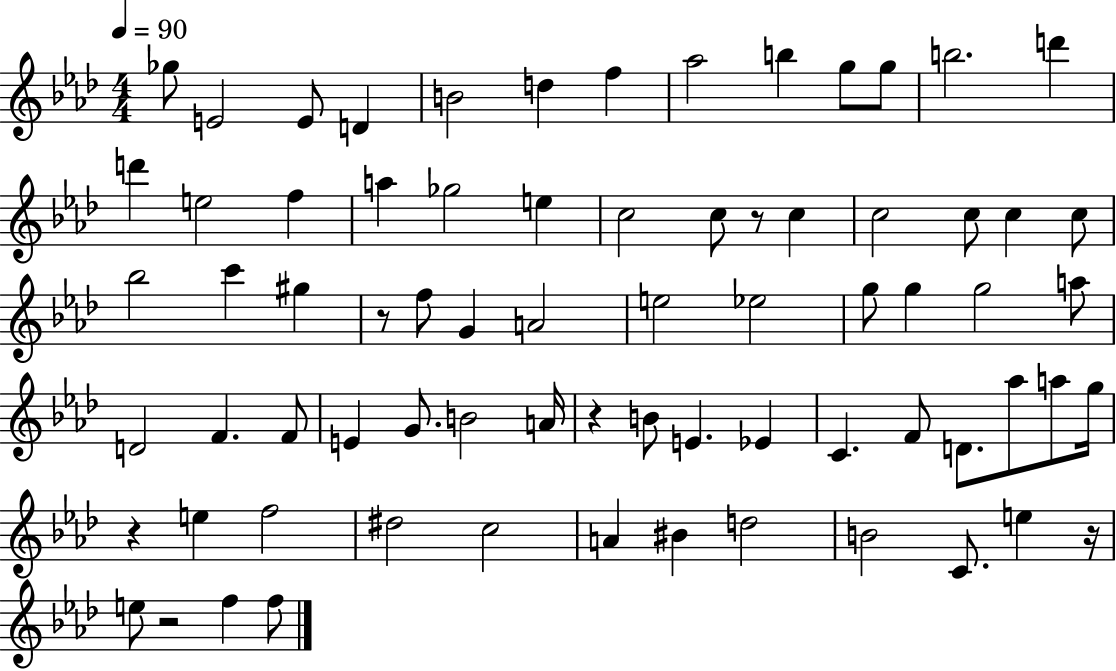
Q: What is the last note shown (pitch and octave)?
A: F5